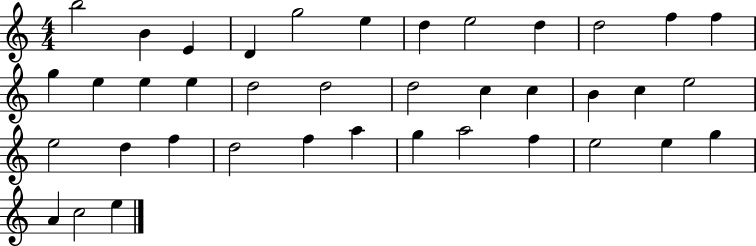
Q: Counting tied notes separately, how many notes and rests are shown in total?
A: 39